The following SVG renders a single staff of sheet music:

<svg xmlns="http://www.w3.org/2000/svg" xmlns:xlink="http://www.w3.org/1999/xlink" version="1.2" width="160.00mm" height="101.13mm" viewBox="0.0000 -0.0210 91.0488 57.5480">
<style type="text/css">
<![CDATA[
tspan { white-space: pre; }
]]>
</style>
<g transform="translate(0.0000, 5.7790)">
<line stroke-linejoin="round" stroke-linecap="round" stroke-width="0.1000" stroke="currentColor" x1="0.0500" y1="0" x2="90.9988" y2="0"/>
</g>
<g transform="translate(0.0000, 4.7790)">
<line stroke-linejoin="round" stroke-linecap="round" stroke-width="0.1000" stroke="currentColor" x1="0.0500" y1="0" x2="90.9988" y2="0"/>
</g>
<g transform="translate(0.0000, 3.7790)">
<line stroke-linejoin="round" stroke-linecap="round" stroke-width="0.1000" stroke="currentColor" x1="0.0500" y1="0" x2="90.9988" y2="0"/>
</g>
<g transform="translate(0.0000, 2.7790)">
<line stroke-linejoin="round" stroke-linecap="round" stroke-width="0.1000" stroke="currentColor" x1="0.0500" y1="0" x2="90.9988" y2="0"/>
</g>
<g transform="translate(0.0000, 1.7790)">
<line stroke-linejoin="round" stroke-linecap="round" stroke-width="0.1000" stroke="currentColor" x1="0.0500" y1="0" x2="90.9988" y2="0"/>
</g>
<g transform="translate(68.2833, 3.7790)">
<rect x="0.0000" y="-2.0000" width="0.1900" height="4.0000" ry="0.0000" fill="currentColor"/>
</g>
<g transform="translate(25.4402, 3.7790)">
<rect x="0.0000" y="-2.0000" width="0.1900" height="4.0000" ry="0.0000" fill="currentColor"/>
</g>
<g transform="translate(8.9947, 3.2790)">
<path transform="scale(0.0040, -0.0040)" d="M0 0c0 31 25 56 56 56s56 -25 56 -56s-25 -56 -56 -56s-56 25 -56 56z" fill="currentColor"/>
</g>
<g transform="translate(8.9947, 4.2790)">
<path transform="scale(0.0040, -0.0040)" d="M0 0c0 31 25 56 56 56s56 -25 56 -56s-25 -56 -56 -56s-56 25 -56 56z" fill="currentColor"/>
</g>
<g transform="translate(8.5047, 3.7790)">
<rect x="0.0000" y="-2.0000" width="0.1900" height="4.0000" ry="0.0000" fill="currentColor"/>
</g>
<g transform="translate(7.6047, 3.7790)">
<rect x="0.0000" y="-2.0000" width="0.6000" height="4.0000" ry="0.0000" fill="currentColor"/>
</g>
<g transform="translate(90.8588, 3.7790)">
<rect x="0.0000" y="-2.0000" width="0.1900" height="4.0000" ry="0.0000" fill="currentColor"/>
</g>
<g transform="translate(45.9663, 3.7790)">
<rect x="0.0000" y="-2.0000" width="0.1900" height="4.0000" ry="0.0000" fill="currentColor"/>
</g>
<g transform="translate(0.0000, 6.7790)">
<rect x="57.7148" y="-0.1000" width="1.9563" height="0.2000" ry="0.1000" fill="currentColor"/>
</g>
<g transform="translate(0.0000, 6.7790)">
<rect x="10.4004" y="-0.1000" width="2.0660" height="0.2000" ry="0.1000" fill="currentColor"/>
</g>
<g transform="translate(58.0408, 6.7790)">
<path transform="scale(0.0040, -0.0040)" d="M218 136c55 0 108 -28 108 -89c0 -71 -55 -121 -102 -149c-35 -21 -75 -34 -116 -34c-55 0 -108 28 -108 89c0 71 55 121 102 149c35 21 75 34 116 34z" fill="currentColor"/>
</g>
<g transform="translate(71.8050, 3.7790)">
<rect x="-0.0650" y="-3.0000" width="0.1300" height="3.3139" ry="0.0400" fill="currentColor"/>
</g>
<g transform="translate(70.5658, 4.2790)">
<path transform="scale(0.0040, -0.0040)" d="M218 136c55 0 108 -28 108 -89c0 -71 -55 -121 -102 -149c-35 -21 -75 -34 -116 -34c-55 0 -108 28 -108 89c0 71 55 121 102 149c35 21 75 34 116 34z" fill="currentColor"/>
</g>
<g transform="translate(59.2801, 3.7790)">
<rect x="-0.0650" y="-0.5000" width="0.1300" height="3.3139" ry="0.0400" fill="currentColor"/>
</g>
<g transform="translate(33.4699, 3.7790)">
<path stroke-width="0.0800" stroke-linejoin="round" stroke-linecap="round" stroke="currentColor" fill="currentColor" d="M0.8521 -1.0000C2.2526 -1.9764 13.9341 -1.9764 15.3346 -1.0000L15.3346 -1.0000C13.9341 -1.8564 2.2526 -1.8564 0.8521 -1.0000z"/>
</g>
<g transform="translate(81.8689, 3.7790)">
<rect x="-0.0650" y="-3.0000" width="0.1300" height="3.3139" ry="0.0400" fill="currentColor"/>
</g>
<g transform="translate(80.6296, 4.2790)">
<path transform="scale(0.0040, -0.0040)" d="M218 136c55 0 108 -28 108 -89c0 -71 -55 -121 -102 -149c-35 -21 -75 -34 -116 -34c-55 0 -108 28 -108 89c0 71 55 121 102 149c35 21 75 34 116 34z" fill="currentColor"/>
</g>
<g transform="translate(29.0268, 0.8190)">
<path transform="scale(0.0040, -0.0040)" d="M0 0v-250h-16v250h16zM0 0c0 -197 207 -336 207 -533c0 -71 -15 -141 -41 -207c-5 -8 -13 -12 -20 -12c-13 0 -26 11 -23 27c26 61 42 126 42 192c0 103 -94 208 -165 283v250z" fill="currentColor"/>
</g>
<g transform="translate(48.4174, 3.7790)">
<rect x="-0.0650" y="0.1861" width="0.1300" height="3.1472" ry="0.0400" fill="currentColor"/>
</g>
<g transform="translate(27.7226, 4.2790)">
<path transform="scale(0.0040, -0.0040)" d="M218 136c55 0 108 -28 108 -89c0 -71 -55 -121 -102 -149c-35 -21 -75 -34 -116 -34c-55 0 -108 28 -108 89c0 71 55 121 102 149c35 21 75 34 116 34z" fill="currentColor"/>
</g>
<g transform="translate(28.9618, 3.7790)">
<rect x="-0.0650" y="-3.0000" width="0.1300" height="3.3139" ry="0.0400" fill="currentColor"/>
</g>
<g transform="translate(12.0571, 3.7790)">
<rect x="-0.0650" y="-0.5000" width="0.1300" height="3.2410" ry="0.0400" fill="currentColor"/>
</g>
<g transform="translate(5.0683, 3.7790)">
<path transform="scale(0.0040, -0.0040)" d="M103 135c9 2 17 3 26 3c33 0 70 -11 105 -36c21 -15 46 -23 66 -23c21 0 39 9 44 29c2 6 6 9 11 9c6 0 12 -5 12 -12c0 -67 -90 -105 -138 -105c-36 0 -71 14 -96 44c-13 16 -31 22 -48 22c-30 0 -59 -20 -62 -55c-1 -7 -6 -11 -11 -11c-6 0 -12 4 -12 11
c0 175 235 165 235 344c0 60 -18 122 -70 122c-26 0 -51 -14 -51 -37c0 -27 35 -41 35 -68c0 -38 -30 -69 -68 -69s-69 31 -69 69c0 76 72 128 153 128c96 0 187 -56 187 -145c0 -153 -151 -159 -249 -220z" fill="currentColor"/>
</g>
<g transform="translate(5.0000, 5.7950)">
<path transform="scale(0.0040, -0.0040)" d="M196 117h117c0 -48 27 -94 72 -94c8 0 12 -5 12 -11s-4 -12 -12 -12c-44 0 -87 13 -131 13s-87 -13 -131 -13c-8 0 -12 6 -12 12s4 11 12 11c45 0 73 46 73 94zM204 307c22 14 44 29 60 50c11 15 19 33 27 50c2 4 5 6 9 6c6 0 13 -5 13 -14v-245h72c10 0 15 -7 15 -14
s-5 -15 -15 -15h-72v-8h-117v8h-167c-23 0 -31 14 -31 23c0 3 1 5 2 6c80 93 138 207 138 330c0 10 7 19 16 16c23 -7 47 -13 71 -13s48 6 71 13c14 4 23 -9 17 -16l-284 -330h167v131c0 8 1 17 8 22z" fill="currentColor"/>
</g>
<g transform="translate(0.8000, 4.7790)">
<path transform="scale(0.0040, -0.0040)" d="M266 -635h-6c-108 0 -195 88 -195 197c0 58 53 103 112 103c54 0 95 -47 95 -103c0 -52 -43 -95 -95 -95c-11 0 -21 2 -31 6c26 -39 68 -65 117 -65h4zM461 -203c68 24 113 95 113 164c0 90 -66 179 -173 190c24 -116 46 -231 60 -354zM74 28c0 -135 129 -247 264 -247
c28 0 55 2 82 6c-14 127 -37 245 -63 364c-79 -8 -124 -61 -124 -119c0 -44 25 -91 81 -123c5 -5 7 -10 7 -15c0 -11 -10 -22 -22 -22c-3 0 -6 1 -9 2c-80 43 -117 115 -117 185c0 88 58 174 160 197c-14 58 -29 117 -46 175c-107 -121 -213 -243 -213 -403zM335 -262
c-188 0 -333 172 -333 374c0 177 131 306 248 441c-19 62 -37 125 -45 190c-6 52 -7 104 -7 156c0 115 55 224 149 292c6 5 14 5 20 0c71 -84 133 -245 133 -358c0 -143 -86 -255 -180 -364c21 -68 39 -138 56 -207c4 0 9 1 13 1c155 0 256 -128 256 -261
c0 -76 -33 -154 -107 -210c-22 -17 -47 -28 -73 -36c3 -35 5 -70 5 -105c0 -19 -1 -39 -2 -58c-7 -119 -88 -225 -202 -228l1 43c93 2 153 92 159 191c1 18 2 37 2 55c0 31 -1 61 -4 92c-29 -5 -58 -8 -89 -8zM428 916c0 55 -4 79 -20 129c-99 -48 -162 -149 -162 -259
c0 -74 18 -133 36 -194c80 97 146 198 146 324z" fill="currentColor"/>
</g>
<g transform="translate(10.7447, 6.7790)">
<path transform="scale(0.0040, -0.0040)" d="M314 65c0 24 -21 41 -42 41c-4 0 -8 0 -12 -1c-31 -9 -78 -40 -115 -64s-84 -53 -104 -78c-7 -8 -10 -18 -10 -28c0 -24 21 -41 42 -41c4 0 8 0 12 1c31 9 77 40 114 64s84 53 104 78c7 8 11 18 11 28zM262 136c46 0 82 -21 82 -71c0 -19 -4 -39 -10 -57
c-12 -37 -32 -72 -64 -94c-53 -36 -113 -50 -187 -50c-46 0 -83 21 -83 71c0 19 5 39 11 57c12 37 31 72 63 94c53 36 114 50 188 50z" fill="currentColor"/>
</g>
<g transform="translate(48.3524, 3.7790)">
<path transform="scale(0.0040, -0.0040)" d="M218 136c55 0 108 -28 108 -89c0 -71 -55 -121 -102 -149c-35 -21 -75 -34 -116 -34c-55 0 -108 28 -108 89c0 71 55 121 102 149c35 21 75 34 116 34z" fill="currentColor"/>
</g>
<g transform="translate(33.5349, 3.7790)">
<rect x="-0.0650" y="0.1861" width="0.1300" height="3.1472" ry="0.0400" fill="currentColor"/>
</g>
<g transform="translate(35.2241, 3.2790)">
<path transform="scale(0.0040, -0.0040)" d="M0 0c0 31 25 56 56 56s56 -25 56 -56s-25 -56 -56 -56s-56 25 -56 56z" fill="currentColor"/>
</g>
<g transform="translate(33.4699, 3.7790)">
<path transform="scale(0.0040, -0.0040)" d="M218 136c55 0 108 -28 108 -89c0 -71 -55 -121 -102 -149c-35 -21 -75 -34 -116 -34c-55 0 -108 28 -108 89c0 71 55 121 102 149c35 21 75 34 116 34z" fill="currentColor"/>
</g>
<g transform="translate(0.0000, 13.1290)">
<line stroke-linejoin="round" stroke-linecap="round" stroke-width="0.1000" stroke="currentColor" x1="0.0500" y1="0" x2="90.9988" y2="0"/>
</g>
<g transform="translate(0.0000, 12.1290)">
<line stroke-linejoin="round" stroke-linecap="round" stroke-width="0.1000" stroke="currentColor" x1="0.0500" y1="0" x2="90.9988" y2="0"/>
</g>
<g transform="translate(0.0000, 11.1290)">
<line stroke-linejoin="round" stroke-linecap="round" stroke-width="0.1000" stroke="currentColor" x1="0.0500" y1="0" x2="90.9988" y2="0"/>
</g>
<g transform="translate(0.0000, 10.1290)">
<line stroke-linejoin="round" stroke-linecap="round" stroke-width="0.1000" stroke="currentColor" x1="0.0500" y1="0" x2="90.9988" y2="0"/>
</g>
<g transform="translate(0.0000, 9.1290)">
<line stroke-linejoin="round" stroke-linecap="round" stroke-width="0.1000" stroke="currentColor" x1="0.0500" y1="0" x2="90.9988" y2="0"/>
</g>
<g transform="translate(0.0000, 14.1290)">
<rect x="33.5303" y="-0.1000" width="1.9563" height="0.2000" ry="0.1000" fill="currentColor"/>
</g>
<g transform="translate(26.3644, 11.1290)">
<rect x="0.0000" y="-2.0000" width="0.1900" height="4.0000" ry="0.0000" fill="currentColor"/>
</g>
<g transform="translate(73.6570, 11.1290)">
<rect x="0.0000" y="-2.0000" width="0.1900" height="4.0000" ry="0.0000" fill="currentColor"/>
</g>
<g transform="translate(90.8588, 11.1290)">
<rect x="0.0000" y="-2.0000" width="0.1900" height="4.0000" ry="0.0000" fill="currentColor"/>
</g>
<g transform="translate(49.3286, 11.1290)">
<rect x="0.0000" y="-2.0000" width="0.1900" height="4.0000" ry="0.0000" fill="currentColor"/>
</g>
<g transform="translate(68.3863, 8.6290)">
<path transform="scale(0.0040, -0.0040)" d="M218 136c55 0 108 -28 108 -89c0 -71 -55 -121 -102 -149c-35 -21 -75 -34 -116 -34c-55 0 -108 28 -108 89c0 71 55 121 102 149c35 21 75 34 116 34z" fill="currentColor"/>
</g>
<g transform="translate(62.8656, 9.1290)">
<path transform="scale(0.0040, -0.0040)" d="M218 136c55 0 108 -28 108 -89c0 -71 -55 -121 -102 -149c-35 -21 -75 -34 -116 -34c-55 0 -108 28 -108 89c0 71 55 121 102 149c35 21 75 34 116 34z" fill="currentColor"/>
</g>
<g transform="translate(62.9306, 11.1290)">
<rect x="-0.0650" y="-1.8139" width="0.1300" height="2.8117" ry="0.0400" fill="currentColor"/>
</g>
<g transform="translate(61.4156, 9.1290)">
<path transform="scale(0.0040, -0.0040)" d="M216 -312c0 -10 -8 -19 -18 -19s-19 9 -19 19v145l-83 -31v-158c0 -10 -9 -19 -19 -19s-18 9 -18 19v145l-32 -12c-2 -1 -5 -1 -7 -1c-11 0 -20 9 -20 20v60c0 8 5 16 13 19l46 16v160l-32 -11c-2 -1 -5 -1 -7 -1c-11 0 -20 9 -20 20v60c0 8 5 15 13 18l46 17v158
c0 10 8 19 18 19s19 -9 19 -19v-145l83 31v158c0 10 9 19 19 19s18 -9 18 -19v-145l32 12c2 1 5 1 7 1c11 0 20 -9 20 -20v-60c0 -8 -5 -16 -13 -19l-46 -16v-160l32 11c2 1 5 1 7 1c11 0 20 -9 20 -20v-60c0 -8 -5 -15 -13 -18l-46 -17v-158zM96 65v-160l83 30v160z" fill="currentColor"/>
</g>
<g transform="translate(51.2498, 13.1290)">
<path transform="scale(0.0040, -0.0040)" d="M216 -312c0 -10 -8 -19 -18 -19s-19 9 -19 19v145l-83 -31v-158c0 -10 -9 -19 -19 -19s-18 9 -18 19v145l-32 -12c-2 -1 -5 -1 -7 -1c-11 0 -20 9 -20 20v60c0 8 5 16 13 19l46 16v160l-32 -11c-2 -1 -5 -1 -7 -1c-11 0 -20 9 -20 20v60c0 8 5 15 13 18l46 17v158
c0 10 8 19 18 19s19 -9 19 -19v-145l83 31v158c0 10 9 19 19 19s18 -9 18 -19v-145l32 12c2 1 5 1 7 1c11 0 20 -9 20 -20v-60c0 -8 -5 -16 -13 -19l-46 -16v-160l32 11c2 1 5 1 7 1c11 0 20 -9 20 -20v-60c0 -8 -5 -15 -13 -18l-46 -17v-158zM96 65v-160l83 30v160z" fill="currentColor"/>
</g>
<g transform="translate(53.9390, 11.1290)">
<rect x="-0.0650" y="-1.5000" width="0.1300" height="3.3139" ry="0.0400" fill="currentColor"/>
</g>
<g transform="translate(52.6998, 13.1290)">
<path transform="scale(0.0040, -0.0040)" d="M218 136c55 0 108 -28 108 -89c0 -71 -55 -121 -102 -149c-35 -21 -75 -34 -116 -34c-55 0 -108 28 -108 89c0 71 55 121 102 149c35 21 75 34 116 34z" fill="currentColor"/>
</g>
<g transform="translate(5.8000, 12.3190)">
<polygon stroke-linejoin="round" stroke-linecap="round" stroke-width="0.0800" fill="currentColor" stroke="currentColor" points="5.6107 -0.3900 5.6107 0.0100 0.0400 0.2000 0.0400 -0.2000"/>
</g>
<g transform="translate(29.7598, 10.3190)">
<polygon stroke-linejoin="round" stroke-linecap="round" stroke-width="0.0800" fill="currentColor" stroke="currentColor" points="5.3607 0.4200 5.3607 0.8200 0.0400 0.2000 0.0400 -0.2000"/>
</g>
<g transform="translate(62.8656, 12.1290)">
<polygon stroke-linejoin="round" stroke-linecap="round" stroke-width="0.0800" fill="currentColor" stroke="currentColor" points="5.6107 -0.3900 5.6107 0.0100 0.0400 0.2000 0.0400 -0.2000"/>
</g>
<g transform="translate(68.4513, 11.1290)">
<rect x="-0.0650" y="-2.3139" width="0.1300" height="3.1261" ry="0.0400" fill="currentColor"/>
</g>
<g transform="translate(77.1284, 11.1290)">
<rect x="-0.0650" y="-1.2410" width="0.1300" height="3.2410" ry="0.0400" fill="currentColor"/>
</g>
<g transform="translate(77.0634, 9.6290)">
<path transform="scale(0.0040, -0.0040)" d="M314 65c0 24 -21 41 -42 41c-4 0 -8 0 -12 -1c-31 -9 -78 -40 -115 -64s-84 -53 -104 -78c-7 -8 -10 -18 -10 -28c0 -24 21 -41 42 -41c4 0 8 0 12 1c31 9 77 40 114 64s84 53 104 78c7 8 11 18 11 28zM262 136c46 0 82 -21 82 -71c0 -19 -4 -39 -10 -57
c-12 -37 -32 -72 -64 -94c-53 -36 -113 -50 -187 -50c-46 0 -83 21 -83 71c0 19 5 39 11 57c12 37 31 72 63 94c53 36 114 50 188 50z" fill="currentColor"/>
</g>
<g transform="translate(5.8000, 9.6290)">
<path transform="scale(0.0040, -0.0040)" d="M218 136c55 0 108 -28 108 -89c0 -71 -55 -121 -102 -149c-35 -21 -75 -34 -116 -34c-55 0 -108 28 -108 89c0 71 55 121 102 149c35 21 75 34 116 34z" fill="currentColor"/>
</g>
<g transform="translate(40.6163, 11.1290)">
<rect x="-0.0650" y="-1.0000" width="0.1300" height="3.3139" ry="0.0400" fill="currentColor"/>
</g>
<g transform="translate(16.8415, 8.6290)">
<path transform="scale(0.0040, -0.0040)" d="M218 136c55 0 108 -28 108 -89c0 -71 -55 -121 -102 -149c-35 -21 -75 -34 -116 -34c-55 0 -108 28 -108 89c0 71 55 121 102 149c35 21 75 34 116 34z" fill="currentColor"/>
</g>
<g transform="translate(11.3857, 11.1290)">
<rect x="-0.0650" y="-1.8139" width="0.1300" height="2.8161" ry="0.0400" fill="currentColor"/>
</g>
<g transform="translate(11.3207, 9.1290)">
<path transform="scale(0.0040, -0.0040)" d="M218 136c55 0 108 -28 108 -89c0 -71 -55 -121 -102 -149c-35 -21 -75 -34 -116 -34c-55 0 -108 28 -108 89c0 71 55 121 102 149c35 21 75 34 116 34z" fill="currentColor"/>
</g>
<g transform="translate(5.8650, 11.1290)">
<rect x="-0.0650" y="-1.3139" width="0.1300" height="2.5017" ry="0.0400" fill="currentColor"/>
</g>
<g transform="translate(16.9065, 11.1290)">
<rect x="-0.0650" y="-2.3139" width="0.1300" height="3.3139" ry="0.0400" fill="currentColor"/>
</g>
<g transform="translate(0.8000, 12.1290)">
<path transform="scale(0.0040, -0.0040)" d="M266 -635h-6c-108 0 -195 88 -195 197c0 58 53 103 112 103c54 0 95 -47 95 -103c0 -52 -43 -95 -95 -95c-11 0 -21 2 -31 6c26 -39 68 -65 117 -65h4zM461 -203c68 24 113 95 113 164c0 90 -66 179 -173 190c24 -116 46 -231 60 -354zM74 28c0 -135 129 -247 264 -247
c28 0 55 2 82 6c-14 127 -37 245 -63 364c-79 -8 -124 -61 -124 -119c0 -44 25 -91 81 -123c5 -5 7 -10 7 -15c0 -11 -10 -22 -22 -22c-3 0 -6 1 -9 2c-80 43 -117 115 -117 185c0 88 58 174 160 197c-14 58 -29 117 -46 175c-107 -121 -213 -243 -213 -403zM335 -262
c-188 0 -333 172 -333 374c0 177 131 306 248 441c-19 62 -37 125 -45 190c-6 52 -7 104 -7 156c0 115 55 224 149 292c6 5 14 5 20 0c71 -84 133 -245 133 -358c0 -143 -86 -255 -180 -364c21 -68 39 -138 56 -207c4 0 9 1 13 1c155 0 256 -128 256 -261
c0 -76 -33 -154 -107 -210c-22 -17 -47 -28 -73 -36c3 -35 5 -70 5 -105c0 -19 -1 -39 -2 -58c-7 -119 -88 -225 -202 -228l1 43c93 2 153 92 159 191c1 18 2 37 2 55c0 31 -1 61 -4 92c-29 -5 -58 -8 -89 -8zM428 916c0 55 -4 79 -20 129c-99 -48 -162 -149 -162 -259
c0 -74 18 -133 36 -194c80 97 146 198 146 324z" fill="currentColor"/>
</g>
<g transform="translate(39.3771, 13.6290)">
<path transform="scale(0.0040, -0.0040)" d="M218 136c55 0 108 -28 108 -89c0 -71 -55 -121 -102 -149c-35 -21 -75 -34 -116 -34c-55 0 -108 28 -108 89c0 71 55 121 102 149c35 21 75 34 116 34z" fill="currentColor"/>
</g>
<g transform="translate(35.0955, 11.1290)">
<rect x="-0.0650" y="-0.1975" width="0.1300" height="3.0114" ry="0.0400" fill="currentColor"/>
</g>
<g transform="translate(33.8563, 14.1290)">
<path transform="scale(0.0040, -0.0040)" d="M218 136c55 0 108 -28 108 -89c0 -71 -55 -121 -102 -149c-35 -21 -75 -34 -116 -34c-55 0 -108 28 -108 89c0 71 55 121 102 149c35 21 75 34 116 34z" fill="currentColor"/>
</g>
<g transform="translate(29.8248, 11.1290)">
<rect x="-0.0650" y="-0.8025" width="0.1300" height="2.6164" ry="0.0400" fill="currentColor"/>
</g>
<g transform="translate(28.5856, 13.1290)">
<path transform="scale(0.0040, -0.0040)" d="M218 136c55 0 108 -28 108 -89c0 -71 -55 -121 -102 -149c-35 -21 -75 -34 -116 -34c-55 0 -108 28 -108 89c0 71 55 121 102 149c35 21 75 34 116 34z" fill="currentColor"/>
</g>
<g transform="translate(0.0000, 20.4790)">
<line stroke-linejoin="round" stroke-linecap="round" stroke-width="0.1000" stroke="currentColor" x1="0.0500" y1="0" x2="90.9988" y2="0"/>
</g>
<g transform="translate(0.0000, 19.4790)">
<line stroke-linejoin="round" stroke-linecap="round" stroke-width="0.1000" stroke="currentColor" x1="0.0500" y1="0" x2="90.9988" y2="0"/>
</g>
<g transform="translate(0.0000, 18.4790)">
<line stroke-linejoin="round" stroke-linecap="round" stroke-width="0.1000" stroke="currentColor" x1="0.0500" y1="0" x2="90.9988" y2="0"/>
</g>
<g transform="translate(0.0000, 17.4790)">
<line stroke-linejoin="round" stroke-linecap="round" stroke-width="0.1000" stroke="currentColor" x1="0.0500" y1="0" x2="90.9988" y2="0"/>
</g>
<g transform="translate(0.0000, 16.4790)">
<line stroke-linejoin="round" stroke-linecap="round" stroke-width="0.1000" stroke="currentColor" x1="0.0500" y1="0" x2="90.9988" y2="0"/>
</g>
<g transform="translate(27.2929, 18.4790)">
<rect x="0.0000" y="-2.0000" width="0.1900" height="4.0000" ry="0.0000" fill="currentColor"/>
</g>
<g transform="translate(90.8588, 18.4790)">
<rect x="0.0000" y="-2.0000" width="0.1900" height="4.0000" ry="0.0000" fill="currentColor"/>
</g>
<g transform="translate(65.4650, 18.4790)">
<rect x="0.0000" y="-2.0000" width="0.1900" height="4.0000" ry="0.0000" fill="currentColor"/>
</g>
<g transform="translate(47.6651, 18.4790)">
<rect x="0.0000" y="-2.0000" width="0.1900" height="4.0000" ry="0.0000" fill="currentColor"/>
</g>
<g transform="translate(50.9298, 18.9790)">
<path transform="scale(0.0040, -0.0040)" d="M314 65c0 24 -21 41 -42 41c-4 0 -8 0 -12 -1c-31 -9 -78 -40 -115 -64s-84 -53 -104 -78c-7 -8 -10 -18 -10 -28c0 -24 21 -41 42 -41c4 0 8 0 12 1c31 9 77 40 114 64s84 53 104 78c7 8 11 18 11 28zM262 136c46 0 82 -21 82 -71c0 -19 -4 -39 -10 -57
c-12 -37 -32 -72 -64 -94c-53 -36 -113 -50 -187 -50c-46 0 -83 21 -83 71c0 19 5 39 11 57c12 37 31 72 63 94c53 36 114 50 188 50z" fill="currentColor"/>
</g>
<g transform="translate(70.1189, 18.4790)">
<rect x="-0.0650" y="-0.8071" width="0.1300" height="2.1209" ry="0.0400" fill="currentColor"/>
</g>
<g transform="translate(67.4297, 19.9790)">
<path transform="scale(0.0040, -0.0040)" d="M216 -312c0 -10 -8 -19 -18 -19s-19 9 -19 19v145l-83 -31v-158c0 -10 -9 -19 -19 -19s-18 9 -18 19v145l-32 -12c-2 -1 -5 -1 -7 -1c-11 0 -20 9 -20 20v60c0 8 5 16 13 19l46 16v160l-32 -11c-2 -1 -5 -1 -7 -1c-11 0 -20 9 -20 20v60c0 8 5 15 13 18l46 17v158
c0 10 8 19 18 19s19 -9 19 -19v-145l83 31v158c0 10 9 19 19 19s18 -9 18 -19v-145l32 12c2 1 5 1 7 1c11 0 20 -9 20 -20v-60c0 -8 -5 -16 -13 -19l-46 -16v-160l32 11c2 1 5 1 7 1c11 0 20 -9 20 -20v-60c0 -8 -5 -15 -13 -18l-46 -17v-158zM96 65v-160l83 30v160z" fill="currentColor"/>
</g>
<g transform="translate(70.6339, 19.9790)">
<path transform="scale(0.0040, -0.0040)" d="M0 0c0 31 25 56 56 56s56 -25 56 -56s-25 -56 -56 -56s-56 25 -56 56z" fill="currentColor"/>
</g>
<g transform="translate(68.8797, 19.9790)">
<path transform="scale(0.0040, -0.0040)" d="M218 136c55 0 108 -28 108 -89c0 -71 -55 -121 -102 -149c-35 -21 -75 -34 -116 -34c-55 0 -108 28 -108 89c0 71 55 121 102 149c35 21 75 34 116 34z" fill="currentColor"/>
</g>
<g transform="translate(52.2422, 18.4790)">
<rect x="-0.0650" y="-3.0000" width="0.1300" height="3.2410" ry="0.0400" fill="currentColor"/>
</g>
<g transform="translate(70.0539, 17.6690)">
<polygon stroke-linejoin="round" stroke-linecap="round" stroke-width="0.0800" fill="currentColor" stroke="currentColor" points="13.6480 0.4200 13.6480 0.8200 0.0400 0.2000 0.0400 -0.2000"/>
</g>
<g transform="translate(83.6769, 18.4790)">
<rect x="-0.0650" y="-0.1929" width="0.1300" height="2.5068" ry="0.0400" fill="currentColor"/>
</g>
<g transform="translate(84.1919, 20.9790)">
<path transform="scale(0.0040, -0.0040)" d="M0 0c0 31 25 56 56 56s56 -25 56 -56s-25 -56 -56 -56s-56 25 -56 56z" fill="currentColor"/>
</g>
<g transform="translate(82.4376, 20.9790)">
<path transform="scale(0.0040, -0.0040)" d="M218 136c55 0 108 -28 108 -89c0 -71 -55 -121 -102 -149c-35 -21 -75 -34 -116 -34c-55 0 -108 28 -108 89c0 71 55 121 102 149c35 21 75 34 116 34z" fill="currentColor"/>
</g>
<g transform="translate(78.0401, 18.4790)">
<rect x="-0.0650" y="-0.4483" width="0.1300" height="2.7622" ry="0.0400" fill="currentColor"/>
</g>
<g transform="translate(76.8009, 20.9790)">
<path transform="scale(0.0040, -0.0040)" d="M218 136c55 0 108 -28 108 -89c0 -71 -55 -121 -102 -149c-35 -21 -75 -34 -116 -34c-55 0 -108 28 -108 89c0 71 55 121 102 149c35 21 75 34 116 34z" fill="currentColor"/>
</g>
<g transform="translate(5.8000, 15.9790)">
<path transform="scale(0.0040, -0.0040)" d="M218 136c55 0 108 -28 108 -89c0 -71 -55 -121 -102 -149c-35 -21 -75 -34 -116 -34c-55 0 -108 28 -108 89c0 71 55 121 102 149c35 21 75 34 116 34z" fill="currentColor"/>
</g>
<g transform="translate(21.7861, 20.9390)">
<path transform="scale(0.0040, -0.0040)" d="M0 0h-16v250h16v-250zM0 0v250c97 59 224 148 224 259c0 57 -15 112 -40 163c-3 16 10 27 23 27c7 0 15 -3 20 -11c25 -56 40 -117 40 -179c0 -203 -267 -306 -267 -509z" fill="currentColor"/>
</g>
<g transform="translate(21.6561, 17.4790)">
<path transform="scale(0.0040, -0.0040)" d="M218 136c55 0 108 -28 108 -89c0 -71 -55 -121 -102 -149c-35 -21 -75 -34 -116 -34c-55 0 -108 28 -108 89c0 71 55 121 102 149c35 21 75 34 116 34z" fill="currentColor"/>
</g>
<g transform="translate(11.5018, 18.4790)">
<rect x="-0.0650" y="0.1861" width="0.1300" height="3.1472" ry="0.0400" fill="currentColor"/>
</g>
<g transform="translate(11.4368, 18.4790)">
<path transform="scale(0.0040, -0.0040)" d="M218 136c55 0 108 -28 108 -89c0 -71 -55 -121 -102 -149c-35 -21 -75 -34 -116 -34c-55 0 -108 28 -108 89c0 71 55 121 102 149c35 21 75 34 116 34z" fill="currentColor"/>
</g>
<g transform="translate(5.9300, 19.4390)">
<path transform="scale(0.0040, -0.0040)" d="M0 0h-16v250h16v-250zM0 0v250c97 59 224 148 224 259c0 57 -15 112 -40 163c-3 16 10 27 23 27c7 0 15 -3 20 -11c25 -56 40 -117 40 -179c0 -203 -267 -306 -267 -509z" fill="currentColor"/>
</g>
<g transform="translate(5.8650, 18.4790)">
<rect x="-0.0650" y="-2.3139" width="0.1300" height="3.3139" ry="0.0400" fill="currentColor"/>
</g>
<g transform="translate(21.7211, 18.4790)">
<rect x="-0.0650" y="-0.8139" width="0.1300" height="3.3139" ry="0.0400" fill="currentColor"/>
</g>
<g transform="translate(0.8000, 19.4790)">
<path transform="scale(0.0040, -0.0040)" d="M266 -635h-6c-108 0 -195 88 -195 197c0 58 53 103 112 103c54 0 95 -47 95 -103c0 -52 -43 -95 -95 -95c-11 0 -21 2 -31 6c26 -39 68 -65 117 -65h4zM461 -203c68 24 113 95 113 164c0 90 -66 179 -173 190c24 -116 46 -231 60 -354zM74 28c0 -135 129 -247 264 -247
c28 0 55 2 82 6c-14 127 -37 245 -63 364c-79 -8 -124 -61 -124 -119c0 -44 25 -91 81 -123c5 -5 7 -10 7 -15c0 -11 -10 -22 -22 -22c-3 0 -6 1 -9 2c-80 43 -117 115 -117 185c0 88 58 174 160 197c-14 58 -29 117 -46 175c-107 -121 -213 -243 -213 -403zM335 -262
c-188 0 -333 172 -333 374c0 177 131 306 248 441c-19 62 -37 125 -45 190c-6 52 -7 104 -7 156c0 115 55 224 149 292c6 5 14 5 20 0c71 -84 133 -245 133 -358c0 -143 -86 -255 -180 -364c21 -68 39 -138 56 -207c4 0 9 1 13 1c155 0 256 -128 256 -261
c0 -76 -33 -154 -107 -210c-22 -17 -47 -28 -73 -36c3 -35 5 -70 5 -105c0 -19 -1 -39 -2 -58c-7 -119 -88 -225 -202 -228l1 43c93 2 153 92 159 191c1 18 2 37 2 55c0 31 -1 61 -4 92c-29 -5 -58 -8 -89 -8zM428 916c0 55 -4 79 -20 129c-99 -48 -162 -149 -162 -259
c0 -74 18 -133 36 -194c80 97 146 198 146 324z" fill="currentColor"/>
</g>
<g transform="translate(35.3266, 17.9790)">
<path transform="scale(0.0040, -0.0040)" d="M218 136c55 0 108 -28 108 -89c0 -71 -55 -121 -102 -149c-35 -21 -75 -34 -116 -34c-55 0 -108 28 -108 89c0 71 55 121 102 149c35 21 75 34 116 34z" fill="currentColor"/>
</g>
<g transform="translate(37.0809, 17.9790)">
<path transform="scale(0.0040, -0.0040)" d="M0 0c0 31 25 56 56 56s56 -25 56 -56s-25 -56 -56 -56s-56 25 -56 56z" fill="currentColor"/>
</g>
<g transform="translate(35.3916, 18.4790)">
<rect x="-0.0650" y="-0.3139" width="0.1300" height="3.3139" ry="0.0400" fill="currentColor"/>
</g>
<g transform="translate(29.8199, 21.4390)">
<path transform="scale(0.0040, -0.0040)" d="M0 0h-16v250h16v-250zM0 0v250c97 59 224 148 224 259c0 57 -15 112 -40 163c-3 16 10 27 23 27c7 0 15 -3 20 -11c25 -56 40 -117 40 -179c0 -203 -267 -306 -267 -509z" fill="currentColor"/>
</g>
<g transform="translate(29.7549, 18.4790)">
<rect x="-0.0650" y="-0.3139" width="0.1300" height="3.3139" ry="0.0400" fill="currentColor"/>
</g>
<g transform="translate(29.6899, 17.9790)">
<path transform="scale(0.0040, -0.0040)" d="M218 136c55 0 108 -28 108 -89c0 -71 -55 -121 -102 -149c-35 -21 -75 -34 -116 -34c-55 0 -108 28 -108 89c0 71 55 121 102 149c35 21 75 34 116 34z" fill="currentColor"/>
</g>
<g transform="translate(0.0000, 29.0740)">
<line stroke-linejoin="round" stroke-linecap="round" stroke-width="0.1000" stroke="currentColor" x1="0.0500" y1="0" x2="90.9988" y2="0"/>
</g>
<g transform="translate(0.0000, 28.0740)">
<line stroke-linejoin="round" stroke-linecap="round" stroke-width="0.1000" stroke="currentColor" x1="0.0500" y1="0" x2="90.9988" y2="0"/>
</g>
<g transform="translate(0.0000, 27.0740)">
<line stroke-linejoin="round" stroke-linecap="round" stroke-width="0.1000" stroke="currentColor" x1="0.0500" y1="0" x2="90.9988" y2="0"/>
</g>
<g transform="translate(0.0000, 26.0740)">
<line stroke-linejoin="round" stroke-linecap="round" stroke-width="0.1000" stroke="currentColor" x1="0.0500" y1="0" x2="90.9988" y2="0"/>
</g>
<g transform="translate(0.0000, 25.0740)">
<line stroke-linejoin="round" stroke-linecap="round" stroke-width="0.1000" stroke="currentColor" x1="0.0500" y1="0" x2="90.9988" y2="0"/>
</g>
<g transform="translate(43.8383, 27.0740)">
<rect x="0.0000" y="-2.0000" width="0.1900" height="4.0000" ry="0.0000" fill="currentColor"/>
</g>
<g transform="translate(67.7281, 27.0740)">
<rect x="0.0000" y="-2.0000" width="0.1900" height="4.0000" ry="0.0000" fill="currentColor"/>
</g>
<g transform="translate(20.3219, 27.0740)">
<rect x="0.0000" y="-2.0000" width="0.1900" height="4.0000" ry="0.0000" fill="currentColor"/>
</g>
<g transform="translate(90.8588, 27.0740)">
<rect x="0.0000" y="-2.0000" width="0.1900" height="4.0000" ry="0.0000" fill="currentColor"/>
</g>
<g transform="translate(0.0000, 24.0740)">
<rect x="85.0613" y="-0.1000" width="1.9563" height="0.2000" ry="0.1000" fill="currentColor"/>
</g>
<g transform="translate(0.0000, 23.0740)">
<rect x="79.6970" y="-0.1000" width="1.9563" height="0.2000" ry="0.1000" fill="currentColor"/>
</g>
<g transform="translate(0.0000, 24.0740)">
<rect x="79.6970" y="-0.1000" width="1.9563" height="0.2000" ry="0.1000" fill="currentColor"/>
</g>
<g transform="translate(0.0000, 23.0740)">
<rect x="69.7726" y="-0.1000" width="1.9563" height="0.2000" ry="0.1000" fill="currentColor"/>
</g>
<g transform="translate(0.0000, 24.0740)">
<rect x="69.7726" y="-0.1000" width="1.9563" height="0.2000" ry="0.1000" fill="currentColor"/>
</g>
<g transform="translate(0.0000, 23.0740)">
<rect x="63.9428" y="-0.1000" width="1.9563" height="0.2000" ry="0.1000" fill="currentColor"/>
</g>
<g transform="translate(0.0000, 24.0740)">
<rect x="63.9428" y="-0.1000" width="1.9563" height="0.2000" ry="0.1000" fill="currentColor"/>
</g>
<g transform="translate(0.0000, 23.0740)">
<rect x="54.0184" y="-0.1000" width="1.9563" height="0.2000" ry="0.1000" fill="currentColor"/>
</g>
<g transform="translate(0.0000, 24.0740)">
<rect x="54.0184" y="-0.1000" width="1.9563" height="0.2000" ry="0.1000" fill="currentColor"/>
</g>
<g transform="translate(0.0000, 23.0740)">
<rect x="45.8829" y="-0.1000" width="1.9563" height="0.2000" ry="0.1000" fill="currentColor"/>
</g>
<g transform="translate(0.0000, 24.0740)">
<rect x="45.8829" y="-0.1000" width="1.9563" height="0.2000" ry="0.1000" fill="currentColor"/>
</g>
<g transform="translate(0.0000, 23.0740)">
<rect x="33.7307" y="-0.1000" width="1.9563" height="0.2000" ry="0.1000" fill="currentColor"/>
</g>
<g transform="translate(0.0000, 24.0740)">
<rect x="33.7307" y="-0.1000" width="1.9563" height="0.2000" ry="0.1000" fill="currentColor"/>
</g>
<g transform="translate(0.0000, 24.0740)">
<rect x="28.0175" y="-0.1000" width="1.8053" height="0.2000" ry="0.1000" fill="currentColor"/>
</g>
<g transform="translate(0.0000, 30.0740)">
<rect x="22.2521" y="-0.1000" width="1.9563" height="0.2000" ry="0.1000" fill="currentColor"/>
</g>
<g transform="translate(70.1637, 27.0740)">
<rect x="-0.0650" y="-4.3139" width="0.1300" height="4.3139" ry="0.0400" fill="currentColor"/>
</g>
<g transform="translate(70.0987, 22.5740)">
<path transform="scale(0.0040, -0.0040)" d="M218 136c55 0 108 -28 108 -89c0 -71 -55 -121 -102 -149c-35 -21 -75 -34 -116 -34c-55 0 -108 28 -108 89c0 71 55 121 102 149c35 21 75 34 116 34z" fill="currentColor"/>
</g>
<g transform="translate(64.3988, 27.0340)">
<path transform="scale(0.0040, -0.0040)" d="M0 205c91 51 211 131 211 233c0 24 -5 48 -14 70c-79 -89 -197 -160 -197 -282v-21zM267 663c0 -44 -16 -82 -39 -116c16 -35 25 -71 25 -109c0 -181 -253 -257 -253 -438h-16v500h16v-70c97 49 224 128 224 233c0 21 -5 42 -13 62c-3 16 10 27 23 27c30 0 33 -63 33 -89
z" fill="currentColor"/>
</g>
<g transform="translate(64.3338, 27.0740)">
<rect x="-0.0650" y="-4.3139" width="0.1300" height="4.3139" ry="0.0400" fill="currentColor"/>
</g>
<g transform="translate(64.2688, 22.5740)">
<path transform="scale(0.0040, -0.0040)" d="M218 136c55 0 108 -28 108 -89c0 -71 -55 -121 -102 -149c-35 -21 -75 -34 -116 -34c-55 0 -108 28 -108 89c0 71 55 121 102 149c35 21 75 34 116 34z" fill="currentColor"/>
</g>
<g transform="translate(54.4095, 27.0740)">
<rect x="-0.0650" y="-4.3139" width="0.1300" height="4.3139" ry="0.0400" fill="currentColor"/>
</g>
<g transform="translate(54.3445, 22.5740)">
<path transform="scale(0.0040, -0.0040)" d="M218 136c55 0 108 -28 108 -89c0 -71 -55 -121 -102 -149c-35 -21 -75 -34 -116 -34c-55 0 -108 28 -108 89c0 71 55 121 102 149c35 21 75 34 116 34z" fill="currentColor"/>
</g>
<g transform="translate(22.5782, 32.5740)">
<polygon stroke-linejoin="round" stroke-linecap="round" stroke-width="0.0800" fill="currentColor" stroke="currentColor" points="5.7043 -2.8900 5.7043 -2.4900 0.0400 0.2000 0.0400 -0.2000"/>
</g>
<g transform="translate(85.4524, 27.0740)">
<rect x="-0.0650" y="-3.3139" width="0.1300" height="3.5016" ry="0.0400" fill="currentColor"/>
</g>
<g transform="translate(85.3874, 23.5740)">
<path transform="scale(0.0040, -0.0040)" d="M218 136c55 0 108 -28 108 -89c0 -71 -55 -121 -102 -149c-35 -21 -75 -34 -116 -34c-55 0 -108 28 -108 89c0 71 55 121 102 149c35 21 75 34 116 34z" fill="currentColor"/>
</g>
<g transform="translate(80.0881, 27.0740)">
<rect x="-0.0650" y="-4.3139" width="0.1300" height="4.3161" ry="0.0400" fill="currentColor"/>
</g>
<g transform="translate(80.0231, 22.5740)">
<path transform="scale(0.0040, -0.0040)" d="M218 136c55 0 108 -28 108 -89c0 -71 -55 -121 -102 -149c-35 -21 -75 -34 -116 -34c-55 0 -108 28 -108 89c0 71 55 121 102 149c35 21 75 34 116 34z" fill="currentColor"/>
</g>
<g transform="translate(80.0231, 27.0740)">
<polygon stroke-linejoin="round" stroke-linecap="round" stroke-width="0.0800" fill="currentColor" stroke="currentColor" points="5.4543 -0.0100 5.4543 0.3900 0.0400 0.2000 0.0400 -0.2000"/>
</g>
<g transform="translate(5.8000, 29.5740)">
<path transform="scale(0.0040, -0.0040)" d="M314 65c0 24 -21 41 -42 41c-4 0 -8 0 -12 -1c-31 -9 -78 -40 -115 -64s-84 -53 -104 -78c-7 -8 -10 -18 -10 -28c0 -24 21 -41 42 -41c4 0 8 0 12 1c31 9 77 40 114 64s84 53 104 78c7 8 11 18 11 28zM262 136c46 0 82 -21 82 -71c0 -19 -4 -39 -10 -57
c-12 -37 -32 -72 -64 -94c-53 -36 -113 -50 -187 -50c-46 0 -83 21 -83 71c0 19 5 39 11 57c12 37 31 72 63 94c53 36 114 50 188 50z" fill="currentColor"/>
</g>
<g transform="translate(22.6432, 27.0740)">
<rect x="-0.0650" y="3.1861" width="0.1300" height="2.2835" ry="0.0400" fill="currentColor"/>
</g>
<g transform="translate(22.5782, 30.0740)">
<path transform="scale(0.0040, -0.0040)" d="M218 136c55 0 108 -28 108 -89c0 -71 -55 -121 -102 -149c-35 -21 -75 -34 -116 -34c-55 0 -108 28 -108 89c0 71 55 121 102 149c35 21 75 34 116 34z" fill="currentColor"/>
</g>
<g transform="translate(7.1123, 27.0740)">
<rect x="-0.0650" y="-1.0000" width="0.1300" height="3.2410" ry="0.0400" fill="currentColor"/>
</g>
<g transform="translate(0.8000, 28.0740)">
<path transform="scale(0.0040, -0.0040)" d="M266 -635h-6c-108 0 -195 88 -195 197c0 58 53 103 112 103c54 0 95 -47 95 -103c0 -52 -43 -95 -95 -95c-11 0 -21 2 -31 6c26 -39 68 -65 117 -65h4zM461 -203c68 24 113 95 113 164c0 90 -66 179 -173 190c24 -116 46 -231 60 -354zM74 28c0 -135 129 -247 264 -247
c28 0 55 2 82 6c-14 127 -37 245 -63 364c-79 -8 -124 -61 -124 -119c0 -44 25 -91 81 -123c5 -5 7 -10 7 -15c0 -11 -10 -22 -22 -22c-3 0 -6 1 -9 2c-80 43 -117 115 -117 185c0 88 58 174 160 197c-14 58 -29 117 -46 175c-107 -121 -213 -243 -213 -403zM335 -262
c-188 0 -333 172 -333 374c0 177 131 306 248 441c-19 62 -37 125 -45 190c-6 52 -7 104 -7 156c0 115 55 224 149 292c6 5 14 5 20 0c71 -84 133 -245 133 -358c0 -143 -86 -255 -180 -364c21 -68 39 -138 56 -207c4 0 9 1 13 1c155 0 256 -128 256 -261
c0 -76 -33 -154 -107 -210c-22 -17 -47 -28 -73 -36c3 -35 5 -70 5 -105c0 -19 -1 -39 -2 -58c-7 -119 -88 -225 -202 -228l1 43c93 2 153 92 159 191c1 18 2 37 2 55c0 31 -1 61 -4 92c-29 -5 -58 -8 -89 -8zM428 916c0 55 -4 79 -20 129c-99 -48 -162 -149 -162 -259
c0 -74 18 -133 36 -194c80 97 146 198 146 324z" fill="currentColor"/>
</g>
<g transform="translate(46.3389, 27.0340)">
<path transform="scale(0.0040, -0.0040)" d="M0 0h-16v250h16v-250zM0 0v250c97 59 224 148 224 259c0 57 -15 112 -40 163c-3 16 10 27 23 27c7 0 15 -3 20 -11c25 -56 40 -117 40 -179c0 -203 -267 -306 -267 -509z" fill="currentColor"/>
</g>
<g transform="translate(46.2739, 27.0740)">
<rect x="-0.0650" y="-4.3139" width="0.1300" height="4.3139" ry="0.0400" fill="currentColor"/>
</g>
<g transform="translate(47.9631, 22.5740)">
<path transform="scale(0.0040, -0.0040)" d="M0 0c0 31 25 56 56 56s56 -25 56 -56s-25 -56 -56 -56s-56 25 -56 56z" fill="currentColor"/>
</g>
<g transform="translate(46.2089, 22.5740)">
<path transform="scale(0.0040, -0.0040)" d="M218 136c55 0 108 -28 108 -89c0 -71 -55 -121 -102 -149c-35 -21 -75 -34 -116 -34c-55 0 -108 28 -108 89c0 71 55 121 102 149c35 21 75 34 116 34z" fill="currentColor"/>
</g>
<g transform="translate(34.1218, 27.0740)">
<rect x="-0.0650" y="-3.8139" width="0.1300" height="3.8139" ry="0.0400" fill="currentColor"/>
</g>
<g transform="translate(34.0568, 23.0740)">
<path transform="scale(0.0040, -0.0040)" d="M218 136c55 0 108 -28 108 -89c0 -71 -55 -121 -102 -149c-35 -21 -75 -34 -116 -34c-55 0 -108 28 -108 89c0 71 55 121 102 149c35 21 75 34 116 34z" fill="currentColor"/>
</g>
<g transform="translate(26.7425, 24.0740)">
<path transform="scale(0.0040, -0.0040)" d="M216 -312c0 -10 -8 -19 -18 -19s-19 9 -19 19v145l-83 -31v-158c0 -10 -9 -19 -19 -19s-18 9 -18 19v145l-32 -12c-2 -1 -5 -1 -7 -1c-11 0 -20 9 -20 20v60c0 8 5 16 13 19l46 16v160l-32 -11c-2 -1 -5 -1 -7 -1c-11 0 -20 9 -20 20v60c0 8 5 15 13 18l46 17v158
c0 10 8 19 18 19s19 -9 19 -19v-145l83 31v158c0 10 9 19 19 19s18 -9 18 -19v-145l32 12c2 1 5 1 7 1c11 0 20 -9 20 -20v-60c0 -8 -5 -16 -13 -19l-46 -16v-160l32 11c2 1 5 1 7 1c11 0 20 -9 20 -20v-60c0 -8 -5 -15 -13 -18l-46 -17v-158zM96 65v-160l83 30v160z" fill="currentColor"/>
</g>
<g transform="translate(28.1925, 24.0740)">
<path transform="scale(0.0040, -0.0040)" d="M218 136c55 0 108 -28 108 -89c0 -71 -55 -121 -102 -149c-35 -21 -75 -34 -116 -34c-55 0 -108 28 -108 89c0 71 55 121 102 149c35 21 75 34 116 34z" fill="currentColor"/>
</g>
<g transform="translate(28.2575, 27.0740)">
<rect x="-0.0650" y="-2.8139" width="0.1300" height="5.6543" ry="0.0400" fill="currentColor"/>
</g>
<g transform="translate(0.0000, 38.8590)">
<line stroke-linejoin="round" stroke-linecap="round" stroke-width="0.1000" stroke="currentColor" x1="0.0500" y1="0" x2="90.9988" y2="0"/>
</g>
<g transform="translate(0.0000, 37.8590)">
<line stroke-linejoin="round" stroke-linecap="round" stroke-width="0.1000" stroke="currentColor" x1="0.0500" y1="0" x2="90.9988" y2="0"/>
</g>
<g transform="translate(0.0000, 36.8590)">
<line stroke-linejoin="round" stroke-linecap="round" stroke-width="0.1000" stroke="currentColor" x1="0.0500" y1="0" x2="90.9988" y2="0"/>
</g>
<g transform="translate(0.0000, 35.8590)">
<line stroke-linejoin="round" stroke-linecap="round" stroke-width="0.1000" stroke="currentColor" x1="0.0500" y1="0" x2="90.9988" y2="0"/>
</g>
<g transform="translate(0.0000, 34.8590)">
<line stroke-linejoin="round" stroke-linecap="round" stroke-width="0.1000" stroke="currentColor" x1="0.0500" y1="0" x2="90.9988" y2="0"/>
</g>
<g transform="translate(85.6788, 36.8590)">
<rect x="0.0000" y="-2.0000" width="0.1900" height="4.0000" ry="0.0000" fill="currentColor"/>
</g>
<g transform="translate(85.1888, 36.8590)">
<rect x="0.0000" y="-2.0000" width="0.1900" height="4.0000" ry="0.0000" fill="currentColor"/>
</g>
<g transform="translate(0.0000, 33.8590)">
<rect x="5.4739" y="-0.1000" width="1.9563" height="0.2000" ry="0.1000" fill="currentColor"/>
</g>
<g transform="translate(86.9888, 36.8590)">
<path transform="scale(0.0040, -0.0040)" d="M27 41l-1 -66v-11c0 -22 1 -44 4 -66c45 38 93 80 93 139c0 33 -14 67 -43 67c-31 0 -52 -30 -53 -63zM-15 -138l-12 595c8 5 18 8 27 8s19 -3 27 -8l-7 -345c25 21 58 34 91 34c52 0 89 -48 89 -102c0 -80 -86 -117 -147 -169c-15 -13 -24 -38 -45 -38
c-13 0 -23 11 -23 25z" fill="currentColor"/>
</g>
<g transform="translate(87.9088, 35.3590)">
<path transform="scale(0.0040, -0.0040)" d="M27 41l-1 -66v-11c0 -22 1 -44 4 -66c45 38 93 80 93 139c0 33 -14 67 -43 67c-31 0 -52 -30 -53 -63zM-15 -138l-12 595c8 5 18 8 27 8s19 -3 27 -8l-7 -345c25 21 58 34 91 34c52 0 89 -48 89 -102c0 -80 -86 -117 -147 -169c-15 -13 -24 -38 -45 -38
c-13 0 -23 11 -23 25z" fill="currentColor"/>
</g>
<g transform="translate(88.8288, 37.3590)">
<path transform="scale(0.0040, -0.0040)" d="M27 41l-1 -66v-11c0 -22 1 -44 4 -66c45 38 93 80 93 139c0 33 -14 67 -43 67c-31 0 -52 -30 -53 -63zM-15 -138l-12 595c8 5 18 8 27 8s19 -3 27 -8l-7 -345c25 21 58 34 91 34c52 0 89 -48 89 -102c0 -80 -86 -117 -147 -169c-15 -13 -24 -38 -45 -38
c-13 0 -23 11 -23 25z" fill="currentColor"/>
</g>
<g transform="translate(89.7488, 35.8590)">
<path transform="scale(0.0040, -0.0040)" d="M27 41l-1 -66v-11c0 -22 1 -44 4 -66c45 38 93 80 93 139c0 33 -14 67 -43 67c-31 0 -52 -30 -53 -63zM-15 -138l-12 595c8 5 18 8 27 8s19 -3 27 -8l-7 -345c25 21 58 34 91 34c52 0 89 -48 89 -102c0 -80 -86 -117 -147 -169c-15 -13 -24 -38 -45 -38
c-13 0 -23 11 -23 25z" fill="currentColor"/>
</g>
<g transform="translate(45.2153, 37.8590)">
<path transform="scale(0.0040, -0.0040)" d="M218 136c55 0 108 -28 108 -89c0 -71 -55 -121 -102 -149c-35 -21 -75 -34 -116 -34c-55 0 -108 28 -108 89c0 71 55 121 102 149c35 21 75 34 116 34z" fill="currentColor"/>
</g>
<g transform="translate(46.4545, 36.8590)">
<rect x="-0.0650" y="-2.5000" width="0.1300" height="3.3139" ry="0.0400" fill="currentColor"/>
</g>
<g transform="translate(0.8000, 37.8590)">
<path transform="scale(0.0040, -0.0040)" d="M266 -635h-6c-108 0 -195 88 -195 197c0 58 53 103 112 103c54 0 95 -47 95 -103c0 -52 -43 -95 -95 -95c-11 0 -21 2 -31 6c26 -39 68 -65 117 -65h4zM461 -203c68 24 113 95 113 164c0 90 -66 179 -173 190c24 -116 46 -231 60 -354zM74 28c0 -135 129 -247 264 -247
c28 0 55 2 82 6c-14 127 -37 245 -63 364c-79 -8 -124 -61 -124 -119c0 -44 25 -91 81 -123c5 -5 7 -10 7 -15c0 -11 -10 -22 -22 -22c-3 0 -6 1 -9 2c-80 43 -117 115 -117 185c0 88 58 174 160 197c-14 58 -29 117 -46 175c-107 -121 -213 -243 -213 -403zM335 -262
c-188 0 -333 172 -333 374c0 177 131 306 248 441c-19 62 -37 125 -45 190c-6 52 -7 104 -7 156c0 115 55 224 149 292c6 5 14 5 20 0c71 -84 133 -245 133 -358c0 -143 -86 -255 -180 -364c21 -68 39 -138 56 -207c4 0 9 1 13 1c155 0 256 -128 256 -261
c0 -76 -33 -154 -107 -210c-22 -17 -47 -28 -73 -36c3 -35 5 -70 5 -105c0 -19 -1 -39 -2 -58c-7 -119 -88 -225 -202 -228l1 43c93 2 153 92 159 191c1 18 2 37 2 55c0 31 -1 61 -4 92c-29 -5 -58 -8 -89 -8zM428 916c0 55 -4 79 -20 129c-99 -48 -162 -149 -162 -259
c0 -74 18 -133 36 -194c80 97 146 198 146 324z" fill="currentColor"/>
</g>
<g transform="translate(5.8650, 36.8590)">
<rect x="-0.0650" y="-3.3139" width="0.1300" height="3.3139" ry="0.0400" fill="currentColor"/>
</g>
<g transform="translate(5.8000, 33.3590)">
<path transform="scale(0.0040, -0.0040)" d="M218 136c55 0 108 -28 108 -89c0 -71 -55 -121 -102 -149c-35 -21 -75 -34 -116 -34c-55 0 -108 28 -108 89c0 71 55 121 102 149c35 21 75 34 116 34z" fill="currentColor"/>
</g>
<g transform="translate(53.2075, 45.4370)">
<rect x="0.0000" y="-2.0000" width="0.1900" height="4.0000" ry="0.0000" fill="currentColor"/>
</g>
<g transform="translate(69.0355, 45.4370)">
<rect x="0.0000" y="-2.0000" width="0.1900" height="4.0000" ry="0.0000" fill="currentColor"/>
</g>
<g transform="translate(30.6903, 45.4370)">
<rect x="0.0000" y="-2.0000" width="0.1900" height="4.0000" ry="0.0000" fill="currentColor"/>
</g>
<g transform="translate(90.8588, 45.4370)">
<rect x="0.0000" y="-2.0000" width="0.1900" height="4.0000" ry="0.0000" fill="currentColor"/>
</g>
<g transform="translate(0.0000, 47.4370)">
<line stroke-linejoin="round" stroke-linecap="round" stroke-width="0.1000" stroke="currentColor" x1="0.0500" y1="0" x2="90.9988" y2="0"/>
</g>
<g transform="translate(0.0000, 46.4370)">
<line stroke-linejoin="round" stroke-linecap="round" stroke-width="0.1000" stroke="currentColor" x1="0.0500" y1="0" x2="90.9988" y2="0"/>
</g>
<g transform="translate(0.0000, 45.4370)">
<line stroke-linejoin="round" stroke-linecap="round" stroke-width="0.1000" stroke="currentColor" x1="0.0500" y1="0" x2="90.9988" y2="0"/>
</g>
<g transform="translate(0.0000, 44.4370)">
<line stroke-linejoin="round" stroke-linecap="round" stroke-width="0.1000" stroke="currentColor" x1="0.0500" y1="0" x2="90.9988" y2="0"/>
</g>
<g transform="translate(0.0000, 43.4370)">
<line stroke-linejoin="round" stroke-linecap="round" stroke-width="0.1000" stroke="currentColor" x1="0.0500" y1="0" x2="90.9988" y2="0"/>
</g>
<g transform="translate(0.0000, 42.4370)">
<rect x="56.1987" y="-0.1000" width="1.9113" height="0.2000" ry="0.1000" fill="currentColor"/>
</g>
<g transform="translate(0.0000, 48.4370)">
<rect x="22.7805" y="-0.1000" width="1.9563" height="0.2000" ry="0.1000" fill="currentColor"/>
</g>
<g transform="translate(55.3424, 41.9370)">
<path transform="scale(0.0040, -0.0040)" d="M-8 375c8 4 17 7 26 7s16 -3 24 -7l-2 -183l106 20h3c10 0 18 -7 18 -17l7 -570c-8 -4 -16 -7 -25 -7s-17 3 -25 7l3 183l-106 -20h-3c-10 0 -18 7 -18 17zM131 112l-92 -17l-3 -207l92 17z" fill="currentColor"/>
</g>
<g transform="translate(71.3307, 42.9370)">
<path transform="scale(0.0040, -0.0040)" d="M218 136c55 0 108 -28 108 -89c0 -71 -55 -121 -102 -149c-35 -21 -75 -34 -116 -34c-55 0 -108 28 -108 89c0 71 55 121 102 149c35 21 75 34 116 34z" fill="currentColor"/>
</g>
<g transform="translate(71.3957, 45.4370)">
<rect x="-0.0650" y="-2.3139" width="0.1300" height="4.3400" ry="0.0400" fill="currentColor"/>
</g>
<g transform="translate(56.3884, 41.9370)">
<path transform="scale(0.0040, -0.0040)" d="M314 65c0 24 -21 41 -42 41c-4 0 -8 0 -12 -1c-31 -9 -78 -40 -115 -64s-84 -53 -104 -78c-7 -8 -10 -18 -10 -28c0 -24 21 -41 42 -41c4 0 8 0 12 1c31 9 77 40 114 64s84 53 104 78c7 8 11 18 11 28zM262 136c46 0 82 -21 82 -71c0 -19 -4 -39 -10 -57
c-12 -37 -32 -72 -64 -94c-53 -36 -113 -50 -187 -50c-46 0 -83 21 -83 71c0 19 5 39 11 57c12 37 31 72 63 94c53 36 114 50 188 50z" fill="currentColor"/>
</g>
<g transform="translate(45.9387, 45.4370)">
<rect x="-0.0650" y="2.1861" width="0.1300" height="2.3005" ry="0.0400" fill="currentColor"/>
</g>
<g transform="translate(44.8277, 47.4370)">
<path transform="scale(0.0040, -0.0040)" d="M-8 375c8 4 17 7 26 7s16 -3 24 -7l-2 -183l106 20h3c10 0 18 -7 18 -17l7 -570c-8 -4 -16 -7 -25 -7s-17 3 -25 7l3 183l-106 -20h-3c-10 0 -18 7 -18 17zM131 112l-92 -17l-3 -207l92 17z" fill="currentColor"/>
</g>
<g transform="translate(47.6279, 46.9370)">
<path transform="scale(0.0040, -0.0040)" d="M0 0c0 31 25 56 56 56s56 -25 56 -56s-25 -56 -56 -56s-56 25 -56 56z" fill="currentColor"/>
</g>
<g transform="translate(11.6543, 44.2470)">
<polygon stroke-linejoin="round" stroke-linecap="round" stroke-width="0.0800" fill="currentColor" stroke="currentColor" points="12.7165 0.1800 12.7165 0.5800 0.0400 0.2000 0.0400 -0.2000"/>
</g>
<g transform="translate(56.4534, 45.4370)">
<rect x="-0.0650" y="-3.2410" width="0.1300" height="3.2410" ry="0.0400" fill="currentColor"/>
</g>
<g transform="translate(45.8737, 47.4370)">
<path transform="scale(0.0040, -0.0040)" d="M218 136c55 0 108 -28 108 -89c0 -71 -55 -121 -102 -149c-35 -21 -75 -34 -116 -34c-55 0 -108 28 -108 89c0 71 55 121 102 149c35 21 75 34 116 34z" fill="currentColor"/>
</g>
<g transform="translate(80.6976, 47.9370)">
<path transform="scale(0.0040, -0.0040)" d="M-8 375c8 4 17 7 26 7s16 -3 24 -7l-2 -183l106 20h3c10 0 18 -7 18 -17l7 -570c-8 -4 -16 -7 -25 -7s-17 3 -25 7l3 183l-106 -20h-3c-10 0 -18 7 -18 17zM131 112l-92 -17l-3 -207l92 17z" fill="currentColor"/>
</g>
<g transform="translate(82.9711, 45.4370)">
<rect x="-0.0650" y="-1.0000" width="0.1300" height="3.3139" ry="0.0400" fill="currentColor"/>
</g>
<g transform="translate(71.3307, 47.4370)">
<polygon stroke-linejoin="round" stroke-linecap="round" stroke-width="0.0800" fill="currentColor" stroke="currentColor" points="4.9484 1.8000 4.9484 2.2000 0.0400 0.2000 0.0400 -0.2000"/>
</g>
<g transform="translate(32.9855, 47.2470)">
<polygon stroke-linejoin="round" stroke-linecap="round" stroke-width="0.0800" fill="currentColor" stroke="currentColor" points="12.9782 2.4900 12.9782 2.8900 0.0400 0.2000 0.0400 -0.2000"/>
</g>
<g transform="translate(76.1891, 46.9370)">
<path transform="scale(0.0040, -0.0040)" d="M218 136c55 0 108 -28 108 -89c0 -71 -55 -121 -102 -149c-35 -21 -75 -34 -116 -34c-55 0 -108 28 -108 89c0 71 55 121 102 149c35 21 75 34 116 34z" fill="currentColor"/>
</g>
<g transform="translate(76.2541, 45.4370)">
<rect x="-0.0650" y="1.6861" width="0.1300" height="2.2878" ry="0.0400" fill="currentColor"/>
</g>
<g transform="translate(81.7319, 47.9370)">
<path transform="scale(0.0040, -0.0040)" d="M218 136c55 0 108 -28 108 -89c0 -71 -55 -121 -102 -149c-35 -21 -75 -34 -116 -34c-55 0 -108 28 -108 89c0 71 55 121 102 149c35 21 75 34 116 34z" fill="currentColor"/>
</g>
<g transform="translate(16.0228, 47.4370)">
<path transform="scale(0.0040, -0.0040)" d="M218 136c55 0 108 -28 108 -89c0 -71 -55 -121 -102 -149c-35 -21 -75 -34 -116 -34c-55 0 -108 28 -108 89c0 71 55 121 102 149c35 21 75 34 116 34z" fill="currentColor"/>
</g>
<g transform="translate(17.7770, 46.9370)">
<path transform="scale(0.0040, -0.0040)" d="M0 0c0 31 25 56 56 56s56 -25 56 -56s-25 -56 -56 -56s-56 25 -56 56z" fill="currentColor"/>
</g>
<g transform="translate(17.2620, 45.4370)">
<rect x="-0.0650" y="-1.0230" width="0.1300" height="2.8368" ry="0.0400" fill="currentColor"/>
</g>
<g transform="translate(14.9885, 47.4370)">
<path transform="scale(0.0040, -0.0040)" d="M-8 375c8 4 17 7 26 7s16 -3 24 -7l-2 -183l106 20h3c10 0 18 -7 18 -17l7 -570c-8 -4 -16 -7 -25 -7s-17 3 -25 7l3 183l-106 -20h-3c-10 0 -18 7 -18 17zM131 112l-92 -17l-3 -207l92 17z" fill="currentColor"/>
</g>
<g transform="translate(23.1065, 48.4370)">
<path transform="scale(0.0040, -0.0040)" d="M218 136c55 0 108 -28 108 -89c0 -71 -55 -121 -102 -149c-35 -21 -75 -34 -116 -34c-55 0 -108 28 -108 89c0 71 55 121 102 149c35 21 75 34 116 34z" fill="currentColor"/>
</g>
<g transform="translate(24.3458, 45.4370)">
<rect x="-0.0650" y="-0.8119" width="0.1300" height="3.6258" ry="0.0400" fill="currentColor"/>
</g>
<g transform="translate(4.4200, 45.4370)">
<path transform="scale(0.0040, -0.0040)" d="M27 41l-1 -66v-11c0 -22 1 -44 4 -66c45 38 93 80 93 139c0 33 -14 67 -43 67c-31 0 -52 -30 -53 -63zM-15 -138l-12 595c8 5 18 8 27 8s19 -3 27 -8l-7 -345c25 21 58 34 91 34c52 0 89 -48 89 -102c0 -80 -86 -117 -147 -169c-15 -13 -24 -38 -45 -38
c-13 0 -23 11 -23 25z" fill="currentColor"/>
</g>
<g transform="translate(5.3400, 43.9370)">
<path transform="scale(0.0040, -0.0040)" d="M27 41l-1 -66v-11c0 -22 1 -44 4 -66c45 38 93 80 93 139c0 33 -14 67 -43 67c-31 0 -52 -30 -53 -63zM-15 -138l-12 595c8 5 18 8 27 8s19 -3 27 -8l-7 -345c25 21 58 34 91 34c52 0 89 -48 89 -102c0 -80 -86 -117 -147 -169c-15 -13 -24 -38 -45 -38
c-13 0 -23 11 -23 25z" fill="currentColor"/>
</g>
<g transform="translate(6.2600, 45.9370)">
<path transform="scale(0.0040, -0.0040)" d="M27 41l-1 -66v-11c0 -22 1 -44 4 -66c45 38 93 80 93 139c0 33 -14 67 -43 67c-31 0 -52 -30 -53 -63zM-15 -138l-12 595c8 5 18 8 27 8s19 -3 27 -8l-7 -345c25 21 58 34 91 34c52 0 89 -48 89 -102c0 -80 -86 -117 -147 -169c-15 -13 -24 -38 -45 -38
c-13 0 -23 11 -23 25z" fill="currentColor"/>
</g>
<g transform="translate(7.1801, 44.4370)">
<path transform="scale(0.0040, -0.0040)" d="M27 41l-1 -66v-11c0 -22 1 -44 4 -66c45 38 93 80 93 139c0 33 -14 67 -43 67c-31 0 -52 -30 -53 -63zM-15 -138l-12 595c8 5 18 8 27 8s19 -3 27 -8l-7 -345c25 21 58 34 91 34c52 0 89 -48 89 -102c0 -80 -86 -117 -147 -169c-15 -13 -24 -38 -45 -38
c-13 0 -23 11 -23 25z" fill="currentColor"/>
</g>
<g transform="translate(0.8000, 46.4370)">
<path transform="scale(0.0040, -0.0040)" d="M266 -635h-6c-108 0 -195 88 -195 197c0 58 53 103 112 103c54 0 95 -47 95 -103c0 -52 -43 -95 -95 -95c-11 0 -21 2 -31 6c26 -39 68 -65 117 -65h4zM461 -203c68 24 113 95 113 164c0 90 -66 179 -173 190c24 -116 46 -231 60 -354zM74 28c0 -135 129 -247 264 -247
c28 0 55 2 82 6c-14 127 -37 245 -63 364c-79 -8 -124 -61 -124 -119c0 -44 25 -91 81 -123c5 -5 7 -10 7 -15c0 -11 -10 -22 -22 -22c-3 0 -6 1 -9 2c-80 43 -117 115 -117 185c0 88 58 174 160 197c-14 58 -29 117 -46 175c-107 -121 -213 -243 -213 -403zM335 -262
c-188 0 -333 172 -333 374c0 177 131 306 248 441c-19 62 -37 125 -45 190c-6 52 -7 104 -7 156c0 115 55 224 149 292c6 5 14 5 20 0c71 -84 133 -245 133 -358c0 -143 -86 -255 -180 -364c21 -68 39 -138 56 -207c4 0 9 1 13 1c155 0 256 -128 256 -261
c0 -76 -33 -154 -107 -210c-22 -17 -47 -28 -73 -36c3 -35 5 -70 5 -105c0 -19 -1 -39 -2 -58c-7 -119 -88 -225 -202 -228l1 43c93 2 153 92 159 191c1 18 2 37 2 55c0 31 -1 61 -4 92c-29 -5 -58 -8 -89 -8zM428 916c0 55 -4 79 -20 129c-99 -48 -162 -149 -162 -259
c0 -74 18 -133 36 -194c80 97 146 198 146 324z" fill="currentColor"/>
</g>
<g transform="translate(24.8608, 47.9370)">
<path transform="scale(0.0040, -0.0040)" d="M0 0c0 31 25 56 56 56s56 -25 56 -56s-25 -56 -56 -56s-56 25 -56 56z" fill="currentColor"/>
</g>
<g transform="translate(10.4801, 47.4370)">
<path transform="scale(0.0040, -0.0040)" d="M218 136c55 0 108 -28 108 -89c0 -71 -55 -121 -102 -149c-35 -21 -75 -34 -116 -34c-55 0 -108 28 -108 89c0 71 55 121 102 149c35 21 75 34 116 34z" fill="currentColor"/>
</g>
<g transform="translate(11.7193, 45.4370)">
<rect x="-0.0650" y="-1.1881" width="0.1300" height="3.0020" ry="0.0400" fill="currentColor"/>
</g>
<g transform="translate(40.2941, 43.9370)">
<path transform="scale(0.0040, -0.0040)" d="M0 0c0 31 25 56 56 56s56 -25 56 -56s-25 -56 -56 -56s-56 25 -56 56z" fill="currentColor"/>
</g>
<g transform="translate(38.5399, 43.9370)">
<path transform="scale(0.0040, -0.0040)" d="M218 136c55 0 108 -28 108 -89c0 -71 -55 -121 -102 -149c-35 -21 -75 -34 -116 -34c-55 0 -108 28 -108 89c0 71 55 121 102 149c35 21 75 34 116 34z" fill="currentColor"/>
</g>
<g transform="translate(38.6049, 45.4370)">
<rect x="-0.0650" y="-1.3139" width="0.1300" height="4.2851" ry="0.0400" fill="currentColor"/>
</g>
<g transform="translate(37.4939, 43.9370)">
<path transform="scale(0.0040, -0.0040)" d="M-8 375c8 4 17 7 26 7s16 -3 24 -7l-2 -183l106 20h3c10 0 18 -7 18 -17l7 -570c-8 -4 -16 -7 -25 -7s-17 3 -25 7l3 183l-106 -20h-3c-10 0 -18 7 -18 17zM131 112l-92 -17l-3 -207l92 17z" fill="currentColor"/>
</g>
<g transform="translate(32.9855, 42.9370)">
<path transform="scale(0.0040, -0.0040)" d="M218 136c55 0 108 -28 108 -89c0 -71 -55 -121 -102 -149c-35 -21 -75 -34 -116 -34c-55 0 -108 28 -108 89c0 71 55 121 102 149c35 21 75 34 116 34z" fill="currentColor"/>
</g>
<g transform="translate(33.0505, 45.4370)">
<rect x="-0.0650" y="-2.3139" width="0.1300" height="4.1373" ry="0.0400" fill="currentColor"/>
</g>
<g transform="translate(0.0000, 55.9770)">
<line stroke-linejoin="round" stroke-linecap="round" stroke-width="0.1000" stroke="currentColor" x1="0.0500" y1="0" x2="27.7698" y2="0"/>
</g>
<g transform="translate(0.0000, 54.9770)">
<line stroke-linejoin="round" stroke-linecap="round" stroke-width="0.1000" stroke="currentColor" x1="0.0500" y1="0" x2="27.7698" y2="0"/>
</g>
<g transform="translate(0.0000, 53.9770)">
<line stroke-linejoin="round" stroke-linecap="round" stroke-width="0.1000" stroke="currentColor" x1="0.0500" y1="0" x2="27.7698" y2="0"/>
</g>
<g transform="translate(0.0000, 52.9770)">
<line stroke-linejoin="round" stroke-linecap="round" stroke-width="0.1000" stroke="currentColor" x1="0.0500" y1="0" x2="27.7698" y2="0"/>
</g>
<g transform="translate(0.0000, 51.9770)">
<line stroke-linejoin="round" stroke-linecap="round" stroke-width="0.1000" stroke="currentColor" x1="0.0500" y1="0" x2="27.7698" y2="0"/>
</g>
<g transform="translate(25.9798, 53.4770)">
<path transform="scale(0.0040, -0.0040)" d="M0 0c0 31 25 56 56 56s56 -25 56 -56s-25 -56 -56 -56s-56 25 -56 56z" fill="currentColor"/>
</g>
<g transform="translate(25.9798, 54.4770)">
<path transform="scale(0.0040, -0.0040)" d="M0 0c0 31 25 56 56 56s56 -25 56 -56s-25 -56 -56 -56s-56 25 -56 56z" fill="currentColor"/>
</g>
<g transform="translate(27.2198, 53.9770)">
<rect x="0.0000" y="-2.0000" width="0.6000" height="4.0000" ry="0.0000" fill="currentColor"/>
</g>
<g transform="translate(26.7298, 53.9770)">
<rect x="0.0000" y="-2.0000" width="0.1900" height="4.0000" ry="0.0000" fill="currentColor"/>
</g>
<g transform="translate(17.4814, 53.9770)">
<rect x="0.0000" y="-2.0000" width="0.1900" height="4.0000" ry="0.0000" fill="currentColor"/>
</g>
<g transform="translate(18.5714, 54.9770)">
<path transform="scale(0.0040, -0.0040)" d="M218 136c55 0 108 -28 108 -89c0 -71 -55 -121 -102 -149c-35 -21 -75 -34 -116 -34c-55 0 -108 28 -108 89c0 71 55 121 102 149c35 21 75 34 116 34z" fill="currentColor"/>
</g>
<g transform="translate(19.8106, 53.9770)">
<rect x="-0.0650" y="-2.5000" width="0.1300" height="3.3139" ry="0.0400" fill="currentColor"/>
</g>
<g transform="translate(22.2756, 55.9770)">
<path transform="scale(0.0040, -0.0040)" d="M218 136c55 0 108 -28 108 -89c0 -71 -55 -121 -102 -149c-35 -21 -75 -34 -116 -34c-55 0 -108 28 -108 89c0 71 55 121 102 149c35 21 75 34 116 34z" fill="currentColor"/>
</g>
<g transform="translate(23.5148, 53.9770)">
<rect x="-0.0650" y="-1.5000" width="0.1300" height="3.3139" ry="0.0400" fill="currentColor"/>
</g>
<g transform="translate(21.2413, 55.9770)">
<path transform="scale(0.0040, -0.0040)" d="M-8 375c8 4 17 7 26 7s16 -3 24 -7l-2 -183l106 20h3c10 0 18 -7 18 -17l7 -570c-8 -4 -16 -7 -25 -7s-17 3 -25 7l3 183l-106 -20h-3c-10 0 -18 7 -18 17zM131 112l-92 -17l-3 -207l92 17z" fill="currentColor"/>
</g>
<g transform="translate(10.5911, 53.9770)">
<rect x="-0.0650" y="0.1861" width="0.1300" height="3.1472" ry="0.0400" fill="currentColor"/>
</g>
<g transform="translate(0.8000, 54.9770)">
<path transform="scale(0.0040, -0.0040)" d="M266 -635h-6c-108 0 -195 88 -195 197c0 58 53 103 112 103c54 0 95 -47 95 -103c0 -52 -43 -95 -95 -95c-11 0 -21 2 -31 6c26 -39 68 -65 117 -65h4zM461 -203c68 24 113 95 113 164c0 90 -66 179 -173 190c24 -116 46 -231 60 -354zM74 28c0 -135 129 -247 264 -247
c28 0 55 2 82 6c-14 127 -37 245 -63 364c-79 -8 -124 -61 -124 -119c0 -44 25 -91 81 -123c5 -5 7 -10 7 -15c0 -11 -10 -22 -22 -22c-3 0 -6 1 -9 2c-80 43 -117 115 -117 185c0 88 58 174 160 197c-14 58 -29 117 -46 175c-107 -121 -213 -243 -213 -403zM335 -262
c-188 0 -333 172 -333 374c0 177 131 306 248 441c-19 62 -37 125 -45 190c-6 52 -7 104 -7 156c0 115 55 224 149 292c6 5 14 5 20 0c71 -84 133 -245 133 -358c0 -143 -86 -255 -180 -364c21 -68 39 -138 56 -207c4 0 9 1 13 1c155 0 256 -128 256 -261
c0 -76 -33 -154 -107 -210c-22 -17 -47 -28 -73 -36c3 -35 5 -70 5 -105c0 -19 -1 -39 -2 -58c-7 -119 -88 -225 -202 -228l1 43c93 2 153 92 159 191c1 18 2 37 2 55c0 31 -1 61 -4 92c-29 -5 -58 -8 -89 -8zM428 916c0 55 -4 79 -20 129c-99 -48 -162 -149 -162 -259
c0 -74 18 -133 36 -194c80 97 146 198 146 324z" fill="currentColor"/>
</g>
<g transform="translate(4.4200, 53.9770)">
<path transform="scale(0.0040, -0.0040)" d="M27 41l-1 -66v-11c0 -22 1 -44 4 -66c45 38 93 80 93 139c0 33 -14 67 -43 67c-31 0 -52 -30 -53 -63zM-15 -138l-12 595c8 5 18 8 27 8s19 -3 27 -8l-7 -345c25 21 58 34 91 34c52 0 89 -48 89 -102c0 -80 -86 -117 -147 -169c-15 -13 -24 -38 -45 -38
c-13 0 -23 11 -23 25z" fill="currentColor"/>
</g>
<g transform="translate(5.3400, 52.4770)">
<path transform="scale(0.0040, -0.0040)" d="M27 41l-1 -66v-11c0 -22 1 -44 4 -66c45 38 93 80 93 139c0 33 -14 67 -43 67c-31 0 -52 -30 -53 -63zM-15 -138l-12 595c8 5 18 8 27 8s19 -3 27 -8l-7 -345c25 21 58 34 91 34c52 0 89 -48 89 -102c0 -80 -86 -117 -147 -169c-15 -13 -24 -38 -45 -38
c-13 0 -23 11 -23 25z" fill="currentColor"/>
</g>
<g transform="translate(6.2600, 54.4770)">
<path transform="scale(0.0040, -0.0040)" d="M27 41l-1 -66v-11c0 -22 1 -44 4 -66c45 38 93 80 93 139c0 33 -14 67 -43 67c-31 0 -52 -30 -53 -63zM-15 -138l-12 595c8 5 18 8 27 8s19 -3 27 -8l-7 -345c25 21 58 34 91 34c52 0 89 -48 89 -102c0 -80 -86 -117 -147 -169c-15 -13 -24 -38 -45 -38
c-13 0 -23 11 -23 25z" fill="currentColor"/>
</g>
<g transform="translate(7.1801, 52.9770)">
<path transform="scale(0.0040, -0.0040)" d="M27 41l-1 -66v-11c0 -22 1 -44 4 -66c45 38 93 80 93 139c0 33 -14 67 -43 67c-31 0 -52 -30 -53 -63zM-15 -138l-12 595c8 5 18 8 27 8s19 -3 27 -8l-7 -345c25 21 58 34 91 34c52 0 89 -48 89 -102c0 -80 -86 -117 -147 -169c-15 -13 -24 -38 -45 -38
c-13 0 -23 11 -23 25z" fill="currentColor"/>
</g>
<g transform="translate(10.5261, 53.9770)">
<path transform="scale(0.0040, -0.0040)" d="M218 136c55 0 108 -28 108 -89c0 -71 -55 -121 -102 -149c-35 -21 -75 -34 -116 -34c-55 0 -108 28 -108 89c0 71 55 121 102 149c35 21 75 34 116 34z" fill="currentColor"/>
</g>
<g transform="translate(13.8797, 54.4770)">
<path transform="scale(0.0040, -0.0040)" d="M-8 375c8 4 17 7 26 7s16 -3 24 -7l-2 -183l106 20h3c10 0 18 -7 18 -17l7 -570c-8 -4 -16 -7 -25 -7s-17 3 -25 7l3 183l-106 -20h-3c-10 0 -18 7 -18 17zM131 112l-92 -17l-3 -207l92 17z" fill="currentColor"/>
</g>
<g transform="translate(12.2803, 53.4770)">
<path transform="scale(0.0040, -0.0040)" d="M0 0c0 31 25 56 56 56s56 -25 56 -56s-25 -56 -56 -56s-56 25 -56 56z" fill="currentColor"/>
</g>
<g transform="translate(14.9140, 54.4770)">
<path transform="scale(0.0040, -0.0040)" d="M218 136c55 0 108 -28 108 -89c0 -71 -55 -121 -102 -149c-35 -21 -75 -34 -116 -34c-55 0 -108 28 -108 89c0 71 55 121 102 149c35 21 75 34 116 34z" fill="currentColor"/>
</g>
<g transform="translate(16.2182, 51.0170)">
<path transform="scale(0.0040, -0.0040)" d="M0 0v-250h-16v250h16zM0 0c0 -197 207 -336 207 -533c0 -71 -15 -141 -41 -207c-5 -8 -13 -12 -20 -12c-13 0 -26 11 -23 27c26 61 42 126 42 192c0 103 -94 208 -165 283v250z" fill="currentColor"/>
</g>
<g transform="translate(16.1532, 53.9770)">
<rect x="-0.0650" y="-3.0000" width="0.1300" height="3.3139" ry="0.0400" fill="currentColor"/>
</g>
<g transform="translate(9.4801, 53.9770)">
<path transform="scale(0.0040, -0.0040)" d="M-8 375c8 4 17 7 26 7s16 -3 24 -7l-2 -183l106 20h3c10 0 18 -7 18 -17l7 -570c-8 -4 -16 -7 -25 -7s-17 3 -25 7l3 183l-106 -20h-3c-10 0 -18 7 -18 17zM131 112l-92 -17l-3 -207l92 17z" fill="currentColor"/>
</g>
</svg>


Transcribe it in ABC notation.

X:1
T:
M:2/4
L:1/8
K:C
|: C4 | A B3- | B2 C2 | A2 A2 |
e f g2 | E C D2 | ^E2 ^f g | e4 |
g B2 d | c c3 | A4 | ^F3/2 D D3/2 |
D4 | C ^a c'2 | d'3/2 d'2 d'/2 | d'2 d' b |
b2 G2 ||
K:Ab
E =E3/2 C3/2 | g =e3/2 =E3/2 | =b4 | g F =D2 |
=B3 =A | G2 =E2 :|